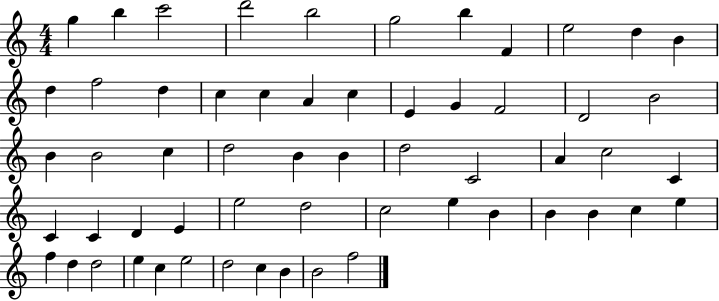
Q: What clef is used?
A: treble